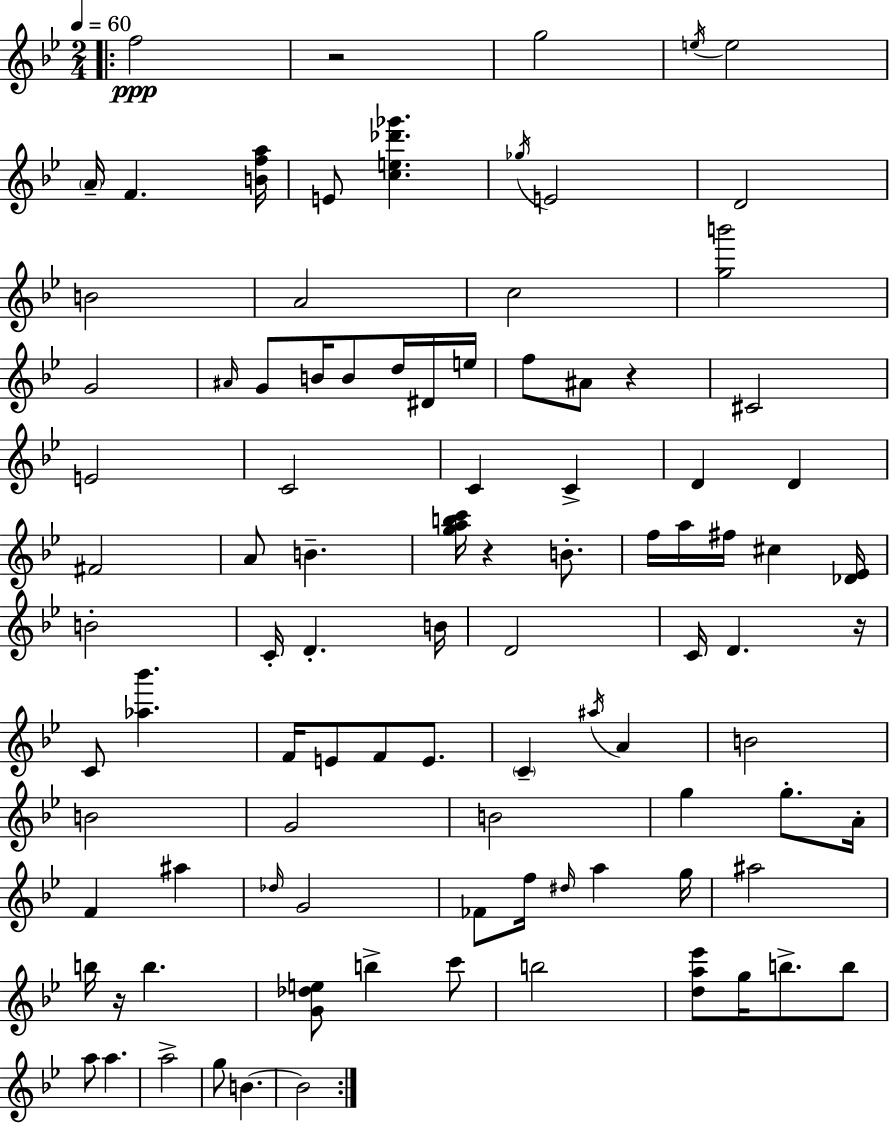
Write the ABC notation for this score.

X:1
T:
M:2/4
L:1/8
Q:1/4=60
K:Gm
|: !ppp!f4 | z4 | g4 | {/=e/2} =e4 |
!tenuto!A/2 F3 [=Bfa]/2 | =E [c=e_d'_g']3 | {/_g/2} =E4 | D4 |
=B4 | A4 | c4 | [g=b']4 |
G4 | {^A/2} G =B/2 =B d/2 ^D/2 =e/2 | f ^A z2 | ^C4 |
=E4 | C4 | C2 !accent!C2 | D2 D2 |
^F4 | A !tenuto!=B3 | [ga=bc']/2 z2 .=B3/2 | f/2 a/2 ^f/2 ^c2 [_DE]/2 |
.=B4 | .C/2 .D3 =B/2 | D4 | C/2 D3 z/2 |
C [_ab']3 | F/2 =E F =E3/2 | !tenuto!C2 {/^a/2} =A2 | =B4 |
=B4 | G4 | =B4 | g2 .g3/2 .A/2 |
F2 ^a2 | {_d/2} G4 | _F =f/2 {^d/2} a2 g/2 | ^a4 |
=b/2 z/2 =b3 | [G_d=e] !accent!=b2 c' | =b4 | [dae'] g/2 !accent!=b3/2 =b |
a a3 | !accent!a4 | g =B3- | =B4 :|